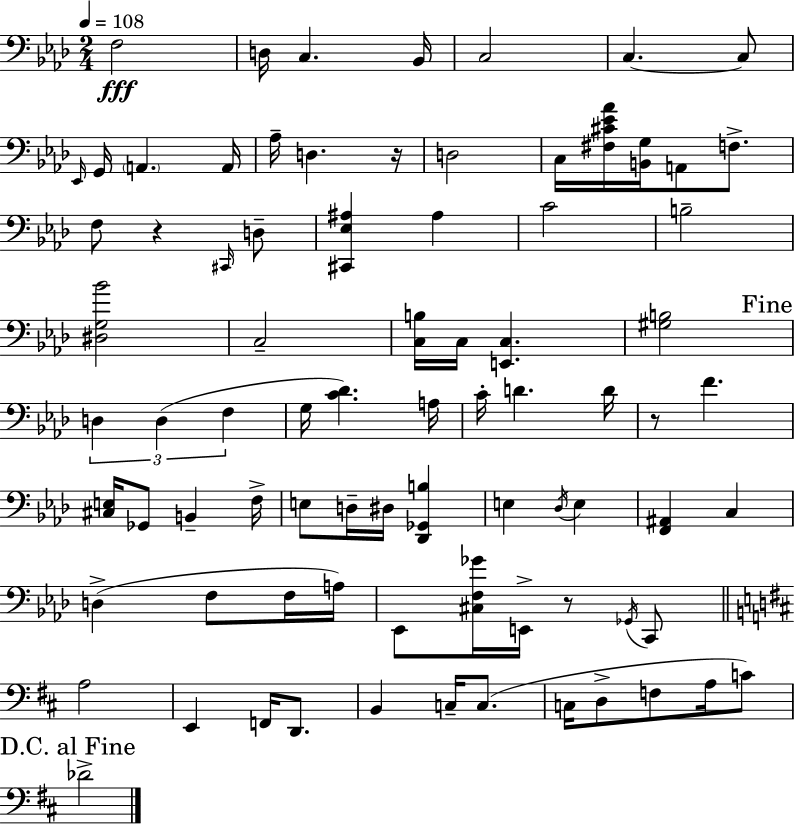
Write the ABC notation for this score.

X:1
T:
M:2/4
L:1/8
Q:1/4=108
K:Fm clef=bass
!fff!F,4 | =D,/2 C,3 B,,/2 | C,4 | C,3- C, |
{E,,/2} G,,/2 =A,,3 =A,,/2 | !tenuto!A,/2 =D,3 z/2 | =D,4 | C,/2 [^F,^CEA]/2 [=B,,G,]/2 =A,, !accent!=F,3/2 |
F, z2 {^C,,/2} !tenuto!=D, | [^C,,E,^A,]2 ^A,2 | C4 | !tenuto!=B,4 |
[^D,G,B]4 | !tenuto!C,4 | [C,=B,]/2 C,/2 [=E,,C,]3 | [^G,=B,]4 "^Fine"|
(3=D,2 (=D,2 F,2 | G,/2 [CD]3) =A,/2 | .C/2 =D3 =D/2 | z F3 |
[^C,=E,]/2 _G,, !tenuto!=B,,2 !accent!F,/2 | =E, !tenuto!=D,/2 ^D,/2 [_D,,_G,,=B,]2 | =E,2 {/D,/2} =E,2 | [F,,^A,,]2 C,2 |
(!accent!=D,2 F, F,/2 =A,/2) | E,, [^C,F,_G]/2 !accent!=E,,/2 z {/_G,,/2} =C,, ||
K:Bm clef=bass
A,4 | E,,2 =F,,/2 D,,3/2 | B,,2 !tenuto!=C,/2 (=C,3/2 | =C,/2 !accent!D, =F, A,/2 =C) |
!accent!_D4 "^D.C. al Fine"|]